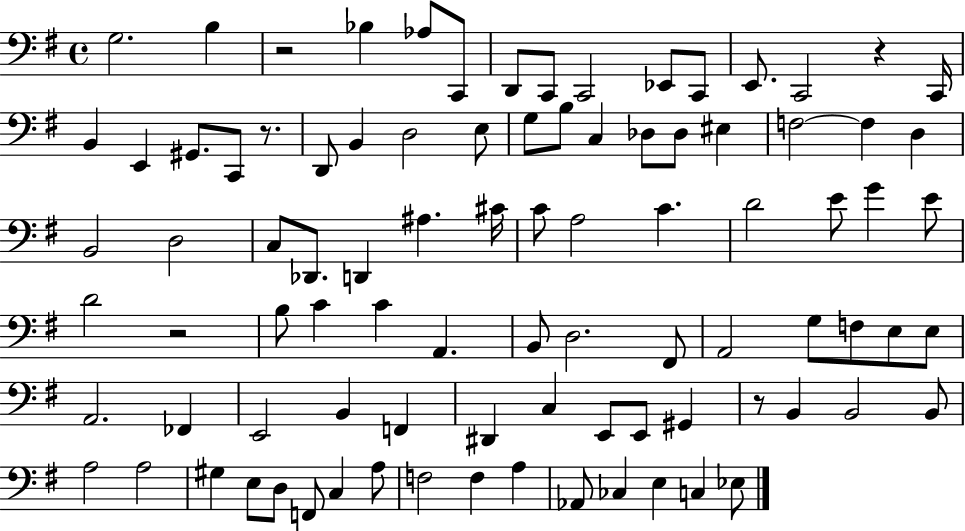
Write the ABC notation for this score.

X:1
T:
M:C
L:1/8
K:G clef=bass
G,6 B,2 | z4 _B,2 _A, C,, | D,, C,, C,,4 _E,, C,, | E,,3/2 C,,4 z2 C,,/2 |
B,,2 E,,2 ^G,,3/2 C,, z3/2 | D,, B,,2 D,4 E, | G, B, C,2 _D, _D, ^E,2 | =F,4- =F,2 D,2 |
B,,4 D,4 | C, _D,,3/2 =D,,2 ^A,3 ^C/2 | C A,4 C3 | D4 E G2 E |
D4 z4 | B, C2 C2 A,,3 | B,, D,6 F,, | A,,4 G, =F, E, E, |
A,,6 _F,,2 | E,,4 B,,2 =F,,2 | ^D,,2 C,2 E,, E,, ^G,,2 | z B,,2 B,,4 B,, |
A,4 A,4 | ^G,2 E, D, =F,, C,2 A, | =F,4 =F,2 A,2 | _A,, _C,2 E,2 =C,2 _E, |]